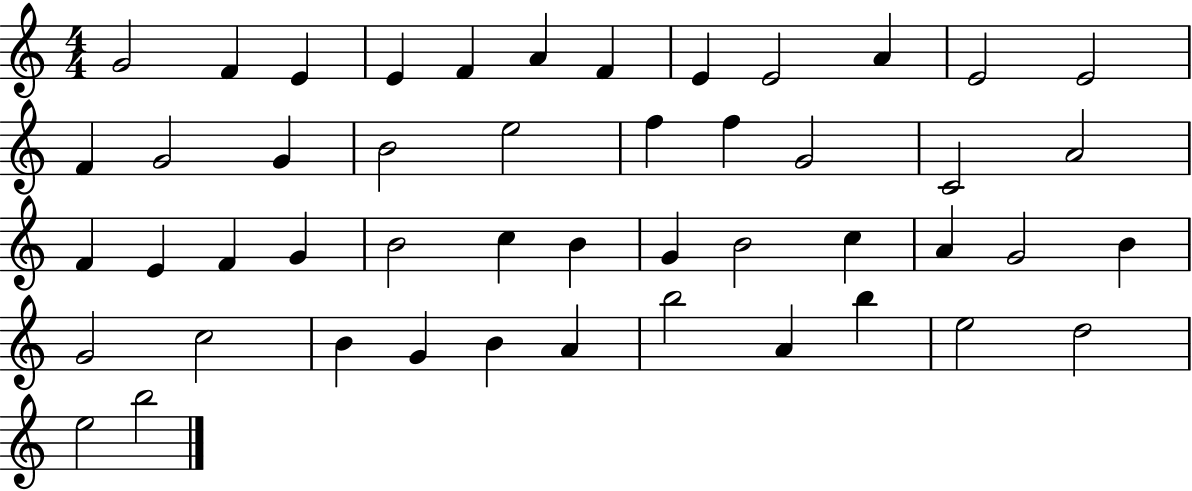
G4/h F4/q E4/q E4/q F4/q A4/q F4/q E4/q E4/h A4/q E4/h E4/h F4/q G4/h G4/q B4/h E5/h F5/q F5/q G4/h C4/h A4/h F4/q E4/q F4/q G4/q B4/h C5/q B4/q G4/q B4/h C5/q A4/q G4/h B4/q G4/h C5/h B4/q G4/q B4/q A4/q B5/h A4/q B5/q E5/h D5/h E5/h B5/h